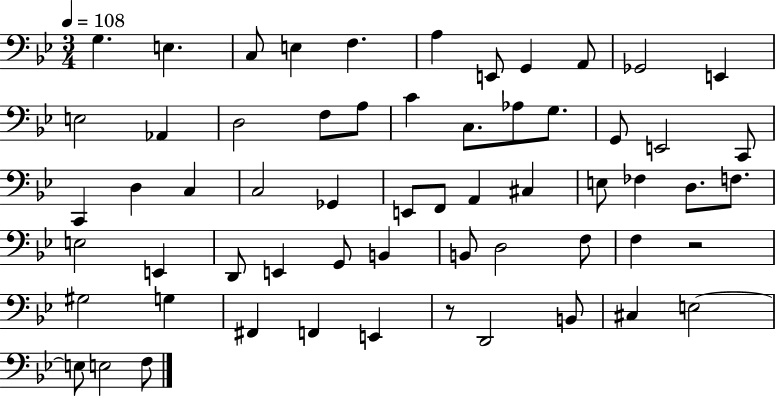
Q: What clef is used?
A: bass